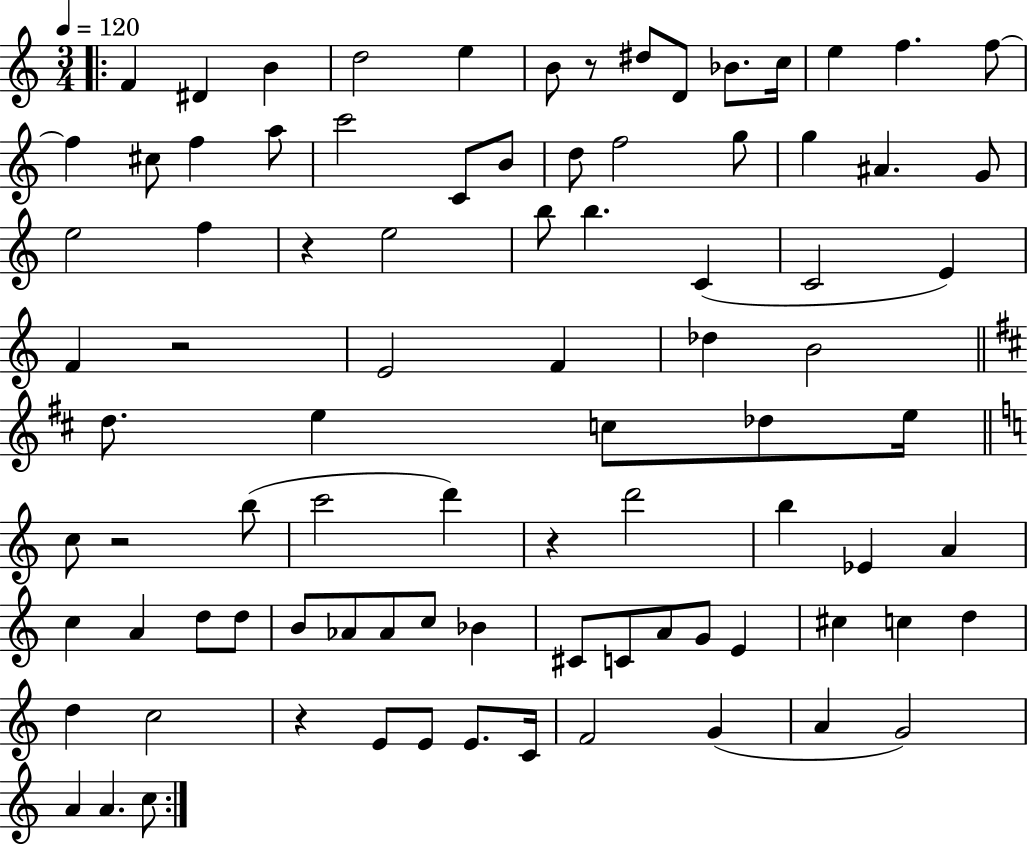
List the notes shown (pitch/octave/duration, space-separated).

F4/q D#4/q B4/q D5/h E5/q B4/e R/e D#5/e D4/e Bb4/e. C5/s E5/q F5/q. F5/e F5/q C#5/e F5/q A5/e C6/h C4/e B4/e D5/e F5/h G5/e G5/q A#4/q. G4/e E5/h F5/q R/q E5/h B5/e B5/q. C4/q C4/h E4/q F4/q R/h E4/h F4/q Db5/q B4/h D5/e. E5/q C5/e Db5/e E5/s C5/e R/h B5/e C6/h D6/q R/q D6/h B5/q Eb4/q A4/q C5/q A4/q D5/e D5/e B4/e Ab4/e Ab4/e C5/e Bb4/q C#4/e C4/e A4/e G4/e E4/q C#5/q C5/q D5/q D5/q C5/h R/q E4/e E4/e E4/e. C4/s F4/h G4/q A4/q G4/h A4/q A4/q. C5/e